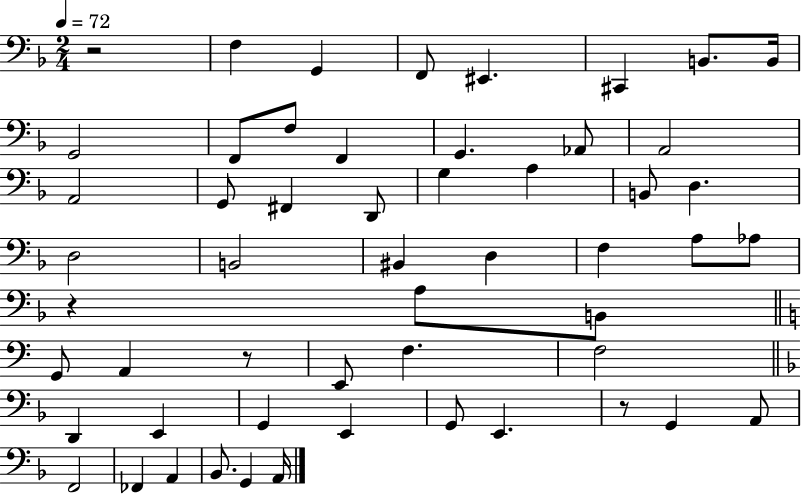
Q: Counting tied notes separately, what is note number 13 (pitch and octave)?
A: Ab2